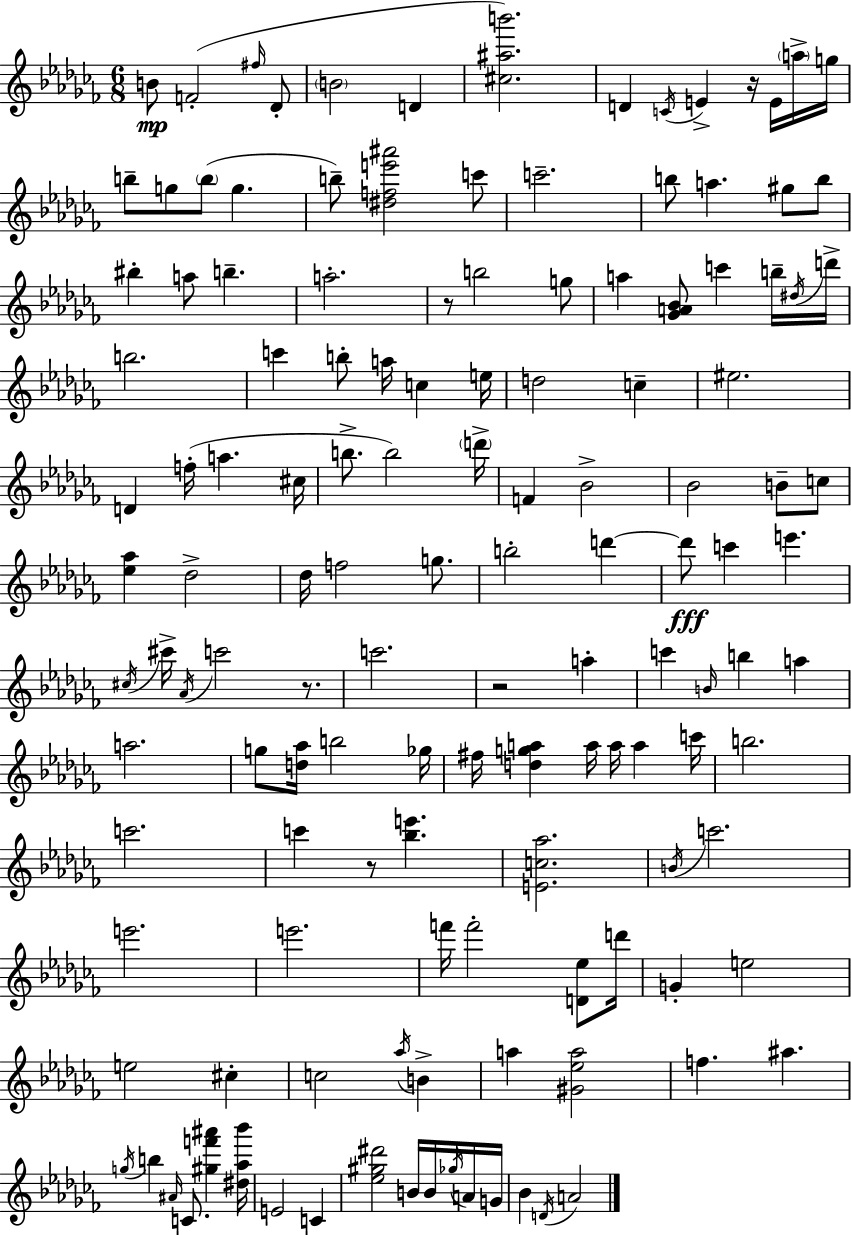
B4/e F4/h {F#5/s} Db4/e B4/h D4/q [C#5,A#5,B6]/h. D4/q {C4/s} E4/q R/s E4/s A5/s G5/s B5/e G5/e B5/e G5/q. B5/e [D#5,F5,E6,A#6]/h C6/e C6/h. B5/e A5/q. G#5/e B5/e B#5/q A5/e B5/q. A5/h. R/e B5/h G5/e A5/q [Gb4,A4,Bb4]/e C6/q B5/s {D#5/s} D6/s B5/h. C6/q B5/e A5/s C5/q E5/s D5/h C5/q E#5/h. D4/q F5/s A5/q. C#5/s B5/e. B5/h D6/s F4/q Bb4/h Bb4/h B4/e C5/e [Eb5,Ab5]/q Db5/h Db5/s F5/h G5/e. B5/h D6/q D6/e C6/q E6/q. {C#5/s} C#6/s {Ab4/s} C6/h R/e. C6/h. R/h A5/q C6/q {B4/s} B5/q A5/q A5/h. G5/e [D5,Ab5]/s B5/h Gb5/s F#5/s [D5,G5,A5]/q A5/s A5/s A5/q C6/s B5/h. C6/h. C6/q R/e [Bb5,E6]/q. [E4,C5,Ab5]/h. {B4/s} C6/h. E6/h. E6/h. F6/s F6/h [D4,Eb5]/e D6/s G4/q E5/h E5/h C#5/q C5/h {Ab5/s} B4/q A5/q [G#4,Eb5,A5]/h F5/q. A#5/q. {G5/s} B5/q {A#4/s} C4/e. [G#5,F6,A#6]/q [D#5,Ab5,Bb6]/s E4/h C4/q [Eb5,G#5,D#6]/h B4/s B4/s {Gb5/s} A4/s G4/s Bb4/q {D4/s} A4/h